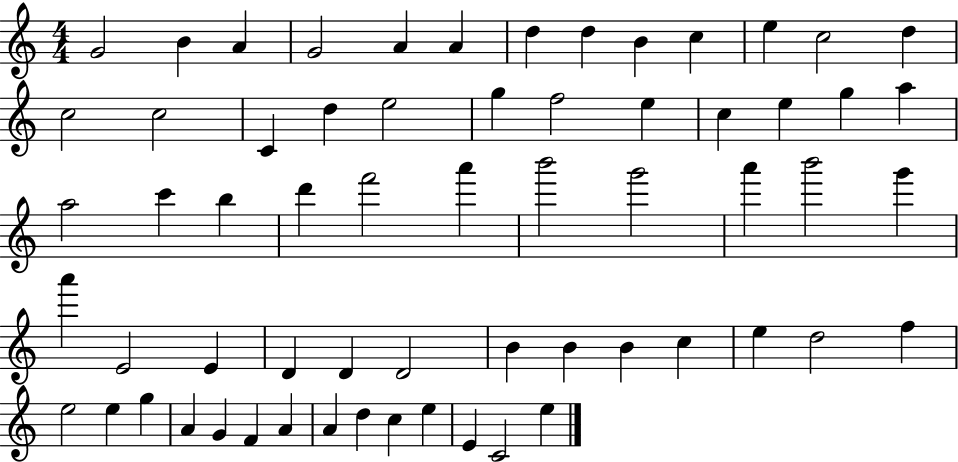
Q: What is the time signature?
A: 4/4